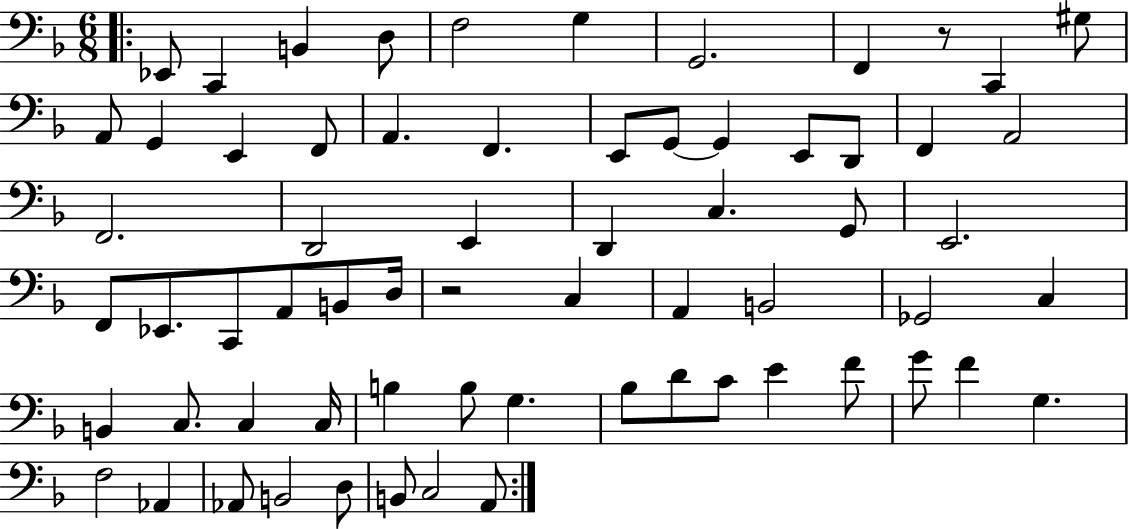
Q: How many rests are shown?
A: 2